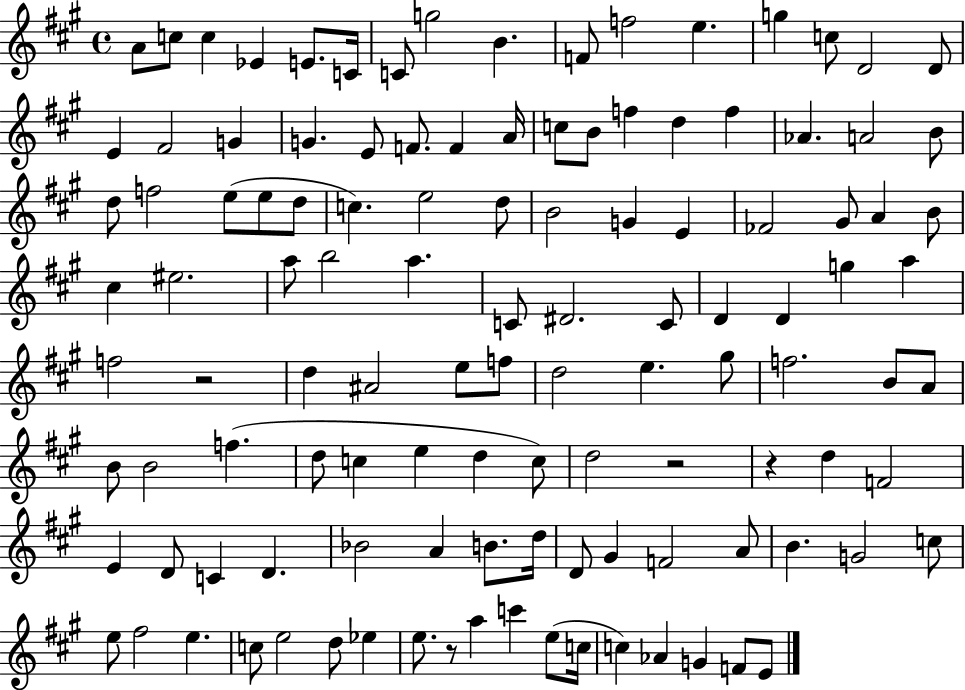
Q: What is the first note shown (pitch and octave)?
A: A4